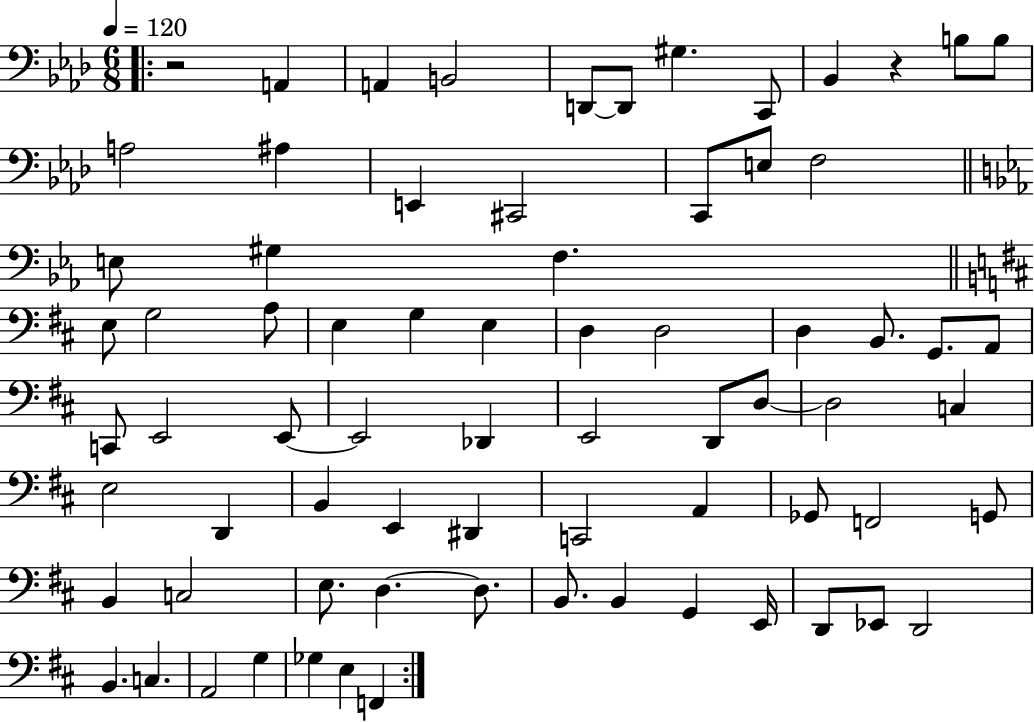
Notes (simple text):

R/h A2/q A2/q B2/h D2/e D2/e G#3/q. C2/e Bb2/q R/q B3/e B3/e A3/h A#3/q E2/q C#2/h C2/e E3/e F3/h E3/e G#3/q F3/q. E3/e G3/h A3/e E3/q G3/q E3/q D3/q D3/h D3/q B2/e. G2/e. A2/e C2/e E2/h E2/e E2/h Db2/q E2/h D2/e D3/e D3/h C3/q E3/h D2/q B2/q E2/q D#2/q C2/h A2/q Gb2/e F2/h G2/e B2/q C3/h E3/e. D3/q. D3/e. B2/e. B2/q G2/q E2/s D2/e Eb2/e D2/h B2/q. C3/q. A2/h G3/q Gb3/q E3/q F2/q